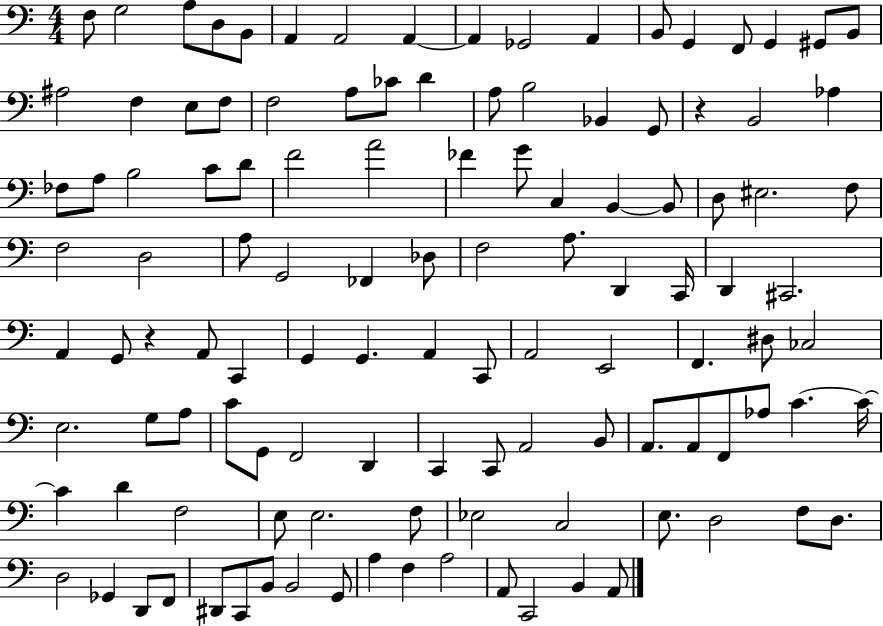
X:1
T:
M:4/4
L:1/8
K:C clef=bass
F, G,4 A, D, B,, | A,,2 A,,4 A,,2- | A,,2 _G,,4 A,,2 | B,, G,,2 F,, G,,2 ^G,, B,, |
^A,4 F,2 E, F, | F,4 A, _C D2 | A, B,4 _B,,2 G,, | z2 B,,4 _A,2 |
_F, A, B,4 C D | F4 A4 | _F2 G C,2 B,,2- B,, | D, ^E,6 F, |
F,4 D,4 | A, G,,4 _F,,2 _D, | F,4 A,3/2 D,,2 C,,/2 | D,,2 ^C,,6 |
A,,2 G,, z2 A,, C,,2 | G,,2 G,,3 A,,2 C,, | A,,4 E,,4 | F,,3 ^D, _C,4 |
E,6 G, A, | C G,, F,,4 D,,2 | C,,2 C,, A,,4 B,, | A,,3/2 A,, F,, _A, C3- C/2- |
C2 D2 F,4 | E, E,6 F, | _E,4 C,4 | E,3/2 D,4 F, D,3/2 |
D,4 _G,,2 D,, F,, | ^D,, C,, B,, B,,4 G,, | A,2 F,2 A,4 | A,, C,,4 B,,2 A,, |]